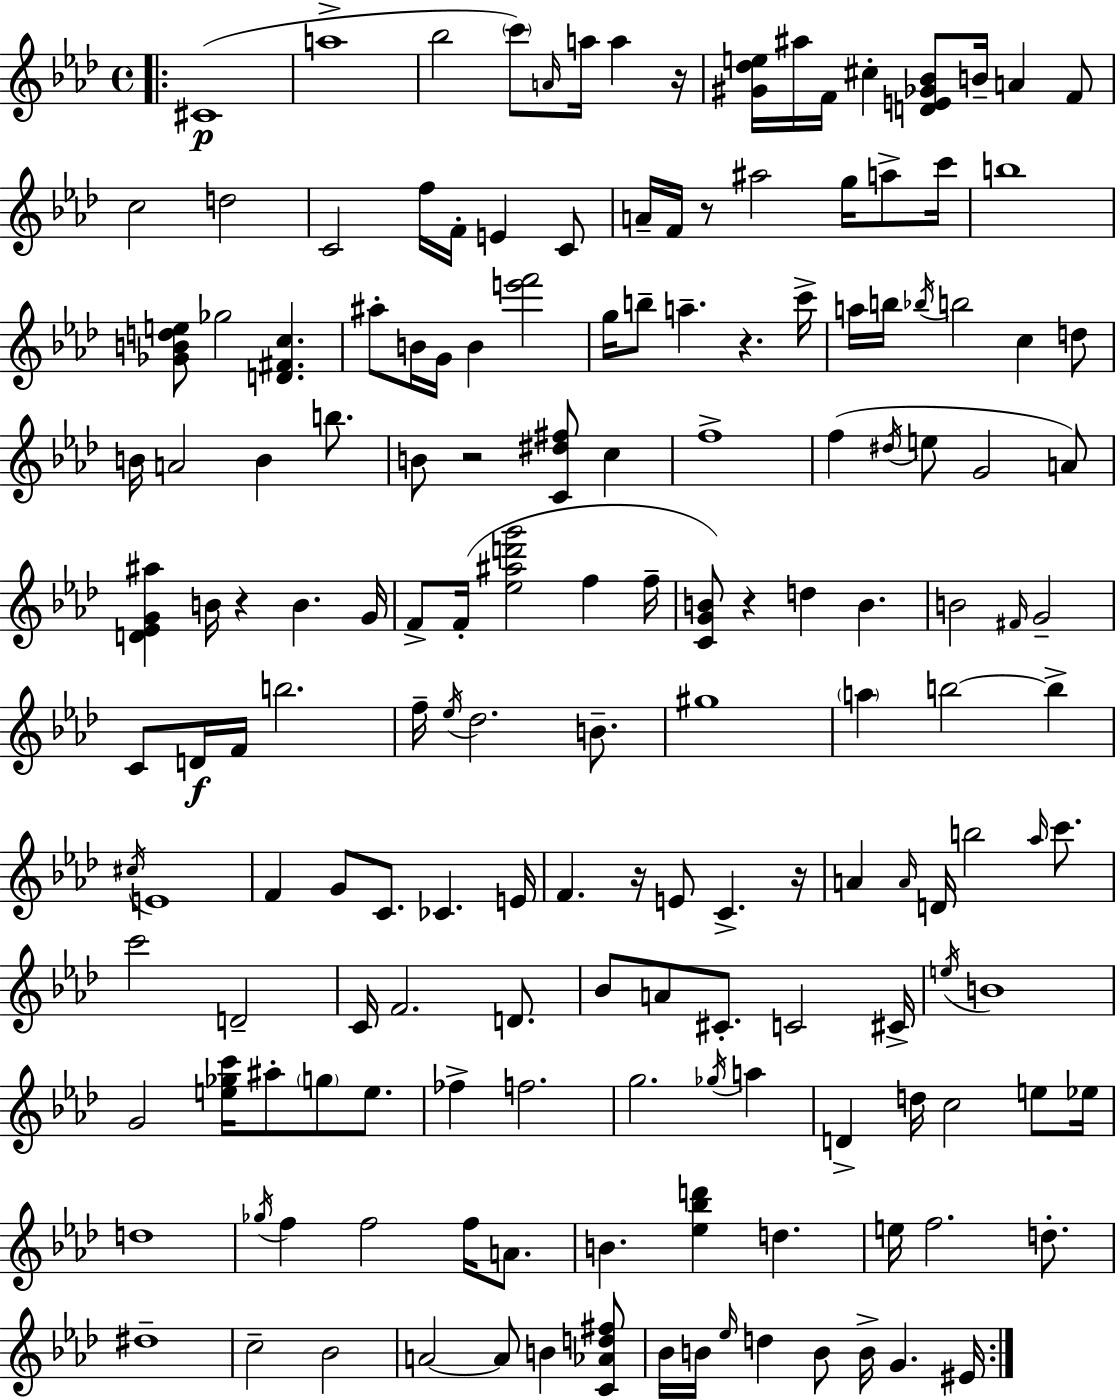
X:1
T:
M:C
L:1/8
K:Fm
|: (!p!^C8 | !accent!=a8 | b4 c') {=A/2} =a/2 =a2 z/2 | [^Gd=e]/2 ^a/2 F/2 .^c2 [=D=E_GB] !tenuto!=B/2 =A2 F |
c4 =d4 | C4 f/2 .F/2 =E2 C | !tenuto!=A/2 F/2 z ^a4 g/2 !accent!=a c'/2 | =b8 |
[_G=B=d=e] _g4 [=D^Fc]3 | .^a =B/2 G/2 =B2 [=e'f']4 | g/2 !tenuto!=b !tenuto!=a3 z3 !accent!c'/2 | =a/2 =b/2 {/_b/2} =b4 c2 =d |
=B/2 =A4 =B2 =b3/2 | =B z4 [C^d^f] c2 | !accent!f8 | (f2 {/^d/2} =e G4 =A) |
[=DEG^a]2 =B/2 z2 =B3 G/2 | !accent!F (.F/2 [e^a=d'g']4 f2 !tenuto!f/2 | [CG=B]) z2 =d2 =B3 | =B4 {^F/2} !tenuto!G4 |
C !f!=D/2 F/2 =b6 | !tenuto!f/2 {/e/2} d6 !tenuto!=B3/2 | ^g8 | =a2 =b4- !accent!=b2 |
{/^c/2} =E8 | F2 G C3/2 _C3 =E/2 | F3 z/2 =E !accent!C3 z/2 | =A2 {=A/2} =D/2 =b4 {_a/2} c'3/2 |
c'4 !tenuto!=D4 | C/2 F6 =D3/2 | B =A .^C3/2 =C4 !accent!^C/2 | {/=e/2} =B8 |
G4 [=e_gc']/2 .^a =g =e3/2 | !accent!_f2 =f6 | g6 {/_g/2} =a2 | !accent!=D2 =d/2 c4 =e _e/2 |
=d8 | {/_g/2} f2 f4 f/2 =A3/2 | =B3 [e_b=d']2 =d3 | =e/2 f6 .=d3/2 |
!tenuto!^d8 | !tenuto!c4 B4 | =A4- =A =B2 [C_A=d^f] | B/2 =B/2 {e/2} =d2 =B !accent!=B/2 G3 ^E/2 :|